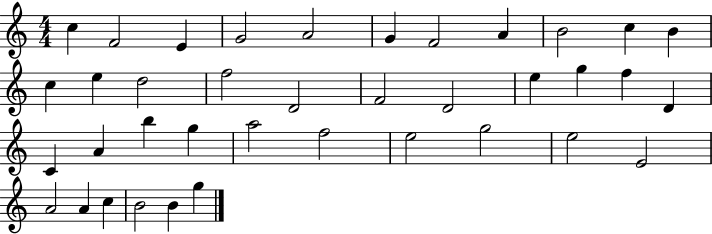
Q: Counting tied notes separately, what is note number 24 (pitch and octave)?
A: A4